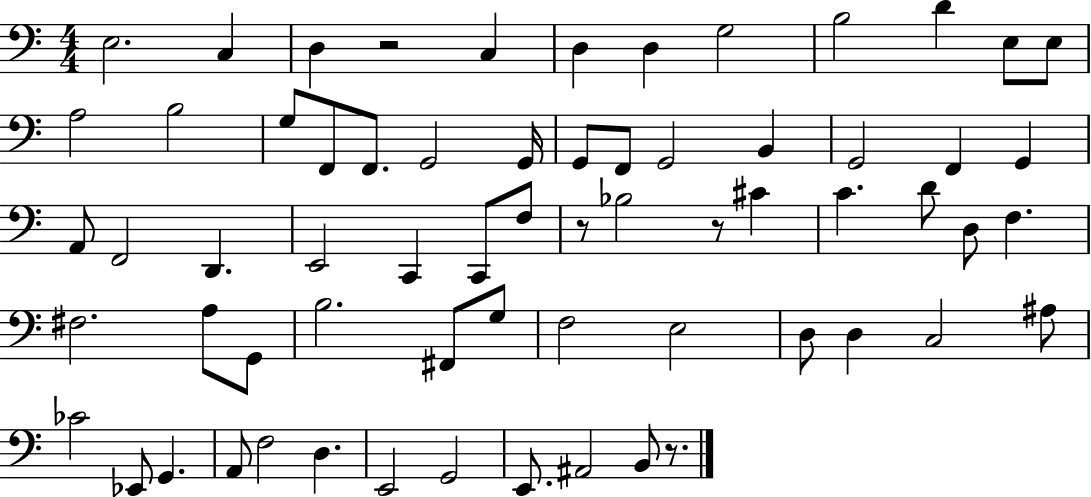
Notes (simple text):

E3/h. C3/q D3/q R/h C3/q D3/q D3/q G3/h B3/h D4/q E3/e E3/e A3/h B3/h G3/e F2/e F2/e. G2/h G2/s G2/e F2/e G2/h B2/q G2/h F2/q G2/q A2/e F2/h D2/q. E2/h C2/q C2/e F3/e R/e Bb3/h R/e C#4/q C4/q. D4/e D3/e F3/q. F#3/h. A3/e G2/e B3/h. F#2/e G3/e F3/h E3/h D3/e D3/q C3/h A#3/e Cb4/h Eb2/e G2/q. A2/e F3/h D3/q. E2/h G2/h E2/e. A#2/h B2/e R/e.